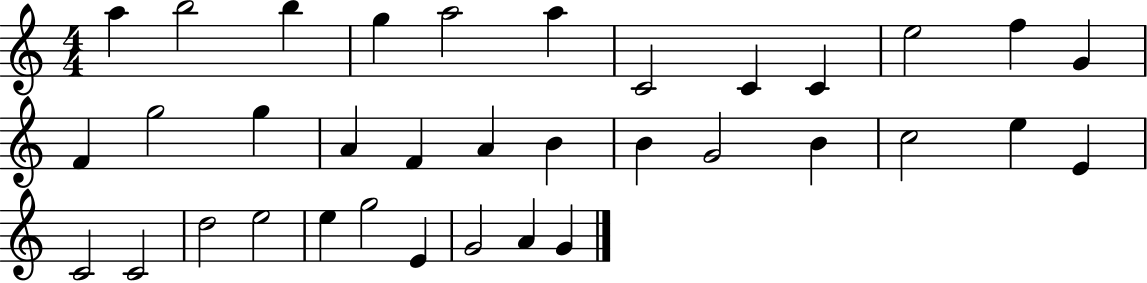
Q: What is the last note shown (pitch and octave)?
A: G4